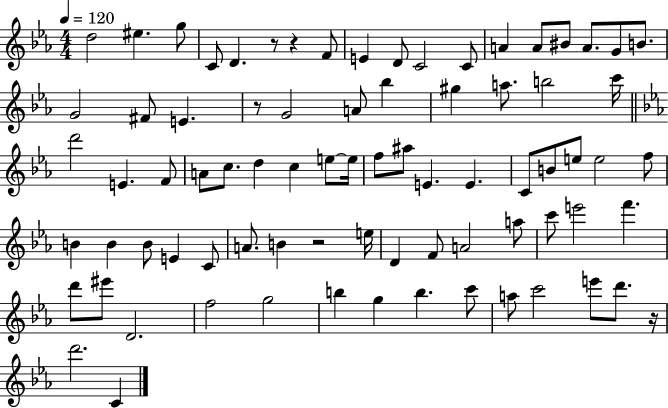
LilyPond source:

{
  \clef treble
  \numericTimeSignature
  \time 4/4
  \key ees \major
  \tempo 4 = 120
  d''2 eis''4. g''8 | c'8 d'4. r8 r4 f'8 | e'4 d'8 c'2 c'8 | a'4 a'8 bis'8 a'8. g'8 b'8. | \break g'2 fis'8 e'4. | r8 g'2 a'8 bes''4 | gis''4 a''8. b''2 c'''16 | \bar "||" \break \key ees \major d'''2 e'4. f'8 | a'8 c''8. d''4 c''4 e''8~ e''16 | f''8 ais''8 e'4. e'4. | c'8 b'8 e''8 e''2 f''8 | \break b'4 b'4 b'8 e'4 c'8 | a'8. b'4 r2 e''16 | d'4 f'8 a'2 a''8 | c'''8 e'''2 f'''4. | \break d'''8 eis'''8 d'2. | f''2 g''2 | b''4 g''4 b''4. c'''8 | a''8 c'''2 e'''8 d'''8. r16 | \break d'''2. c'4 | \bar "|."
}